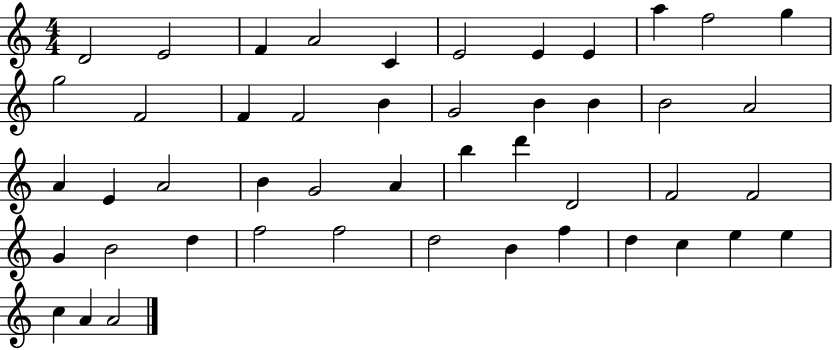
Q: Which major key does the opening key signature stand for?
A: C major